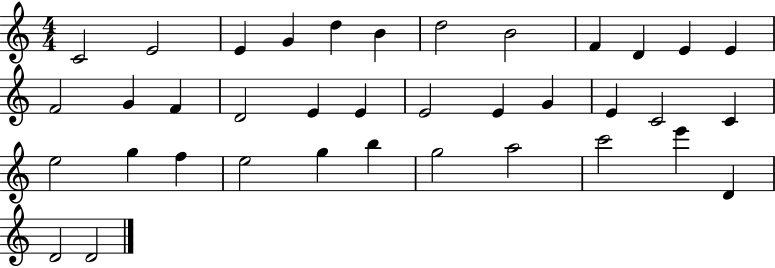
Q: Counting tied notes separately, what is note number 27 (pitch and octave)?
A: F5